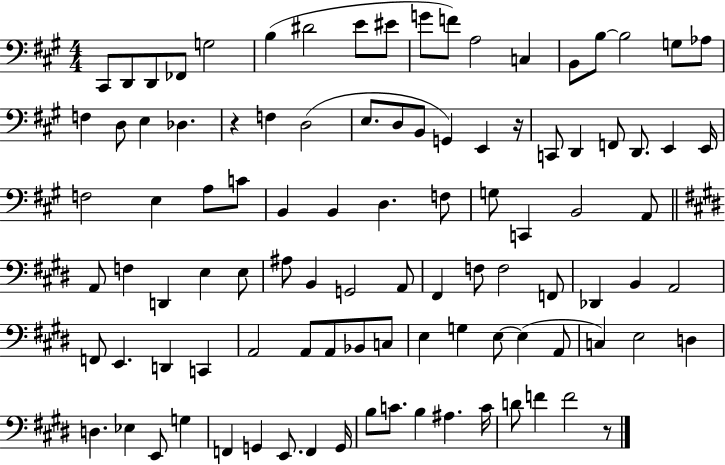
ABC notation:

X:1
T:
M:4/4
L:1/8
K:A clef=bass
C,, D,, D,, _F,, =G,4 | (B,2 ^D4 E ^E | =G =F) A,4 =C,2 | B,, B,- B,4 =G, _A, |
=F,2 D, E,2 _D,3 | z2 =F,2 (D,4 | E,3/2 D, B,, =G,,2) E,,2 z/2 | =C,, D,,2 =F,, D,,3/2 E,,2 E,,/2 |
=F,4 E,2 A, =C | B,,2 B,,2 D,3 =F, | =G, =C,,2 B,,4 A,, ||
K:E clef=bass
A,, =F,2 =D,,2 E,2 E, | ^A, B,,2 =G,,4 =A,, | F,,2 =F, =F,4 =F,, | _D,,2 B,,2 A,,4 |
=F,, E,,3 =D,,2 =C,,2 | A,,4 A,, A,, _B,, =C, | E,2 =G,2 E,- (E,2 A,, | =C,2) E,4 =D,2 |
=D,3 _E,2 =E,, =G,2 | =F,,2 =G,,2 E,,3/2 =F,,2 =G,,/2 | B, =C3/2 B,2 ^A,3 =C/2 | =D =F2 =F4 z |]